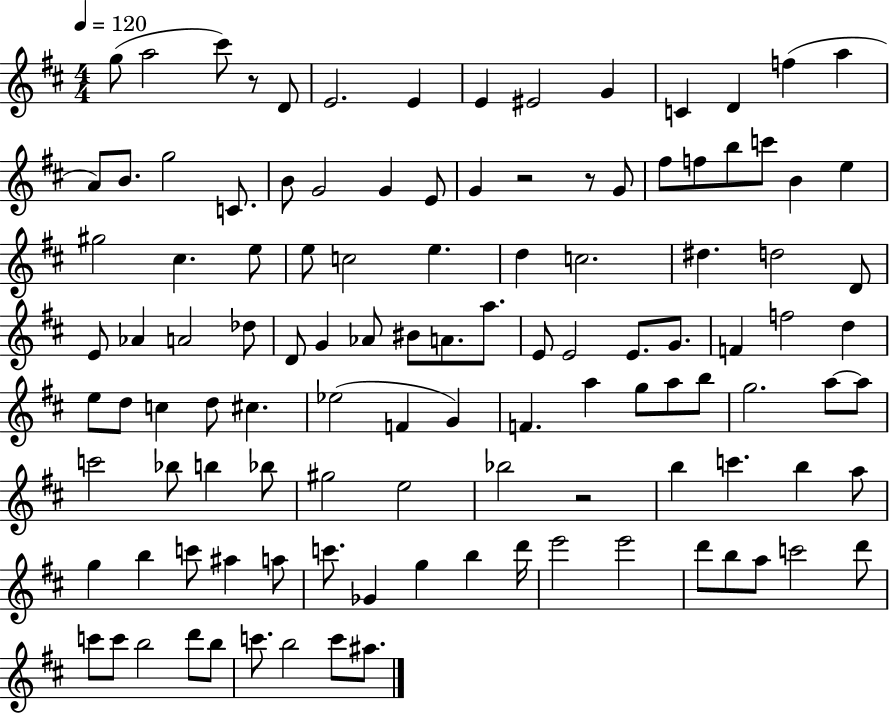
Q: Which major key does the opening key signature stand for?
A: D major